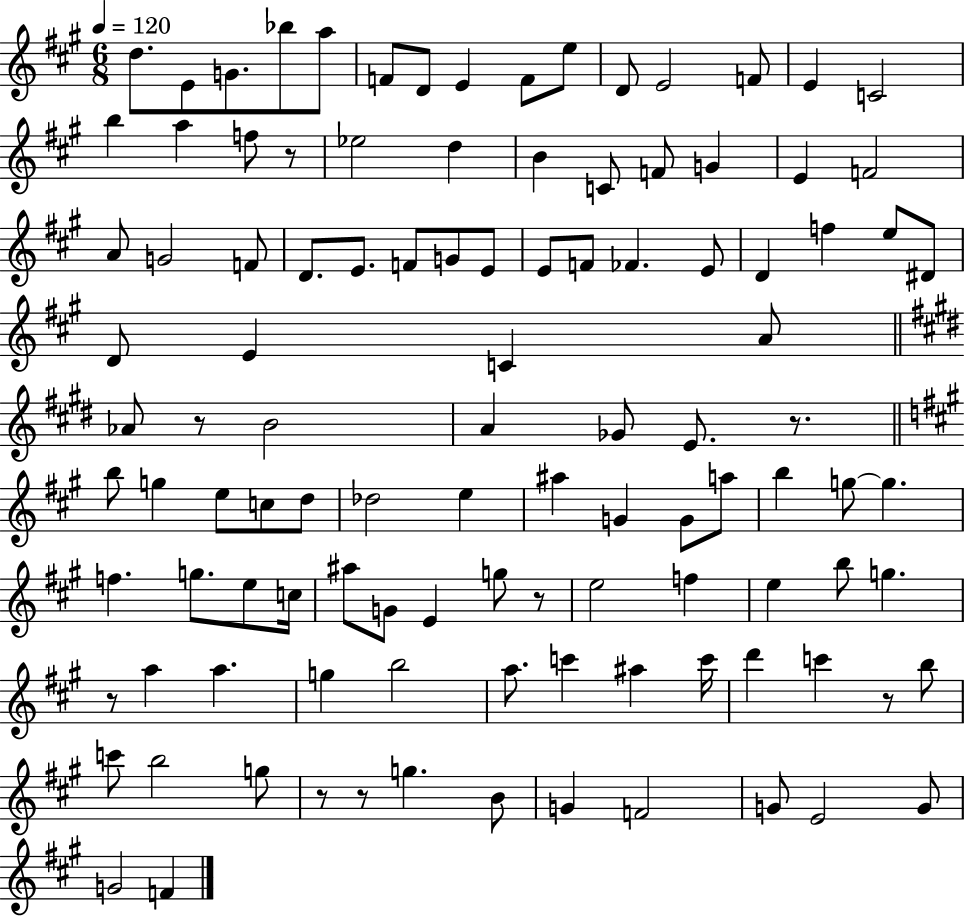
X:1
T:
M:6/8
L:1/8
Q:1/4=120
K:A
d3/2 E =G3/2 _b a | =F D E2 =F e | D E4 =F | E2 =C4 |
b2 a2 =f z | _e4 d2 | B2 =C =F =G2 | E2 =F4 |
A =G4 =F | D3/2 E3/2 =F =G E | E =F _F3 E | D2 =f2 e ^D |
D E2 =C2 A ||
K:E
_A z B4 | A2 _G E3/2 z3/2 ||
K:A
b =g2 e =c d | _d4 e2 | ^a2 =G2 =G =a | b2 =g- =g3 |
=f3 =g3/2 e =c/2 | ^a =G E2 =g z | e4 =f2 | e2 b =g3 |
z a2 a3 | =g2 b4 | a3/2 =c'2 ^a2 =c'/2 | d'2 =c'2 z b |
=c' b4 =g | z z =g3 B | =G2 =F4 | =G E4 =G |
=G4 =F2 |]